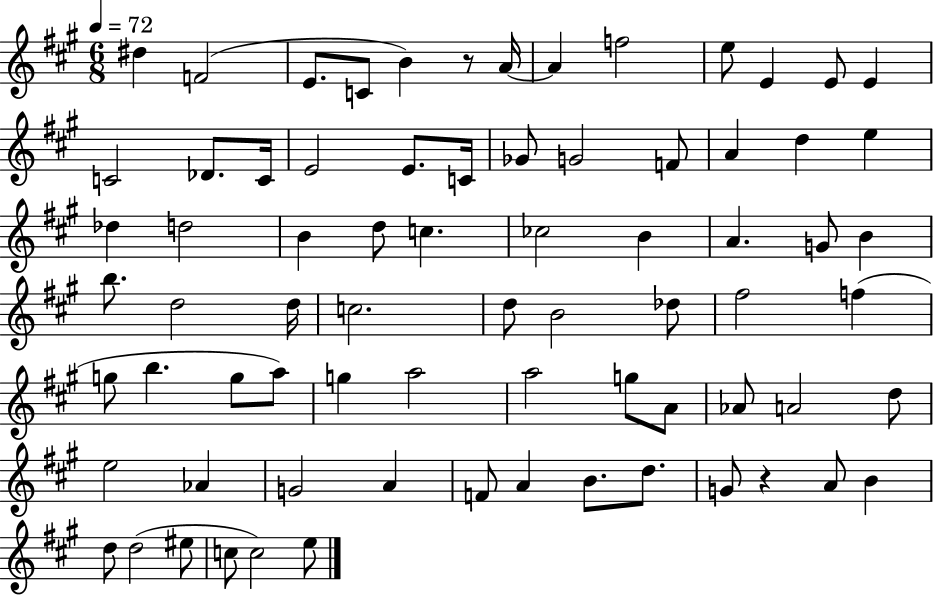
X:1
T:
M:6/8
L:1/8
Q:1/4=72
K:A
^d2 (=F4 | E3/2 =C B2) z A/2- | A2 =f4 | e E2 E E2 |
=C4 _D3/2 =C/2 | E4 E3/2 =C/2 | _G =G4 =F | A2 d2 e2 |
_d2 =d4 | B2 d =c3 | _c4 B2 | A3 =G B2 |
b3/2 d4 d/2 | =c6 | d B4 _d | f4 (=f2 |
=g b3 =g a) | =g2 a4 | a4 =g A | _A =A4 d |
e4 _A2 | =G4 A2 | =F A2 B3/2 d3/2 | =G z2 A B2 |
d (d4 ^e | =c =c4) e |]